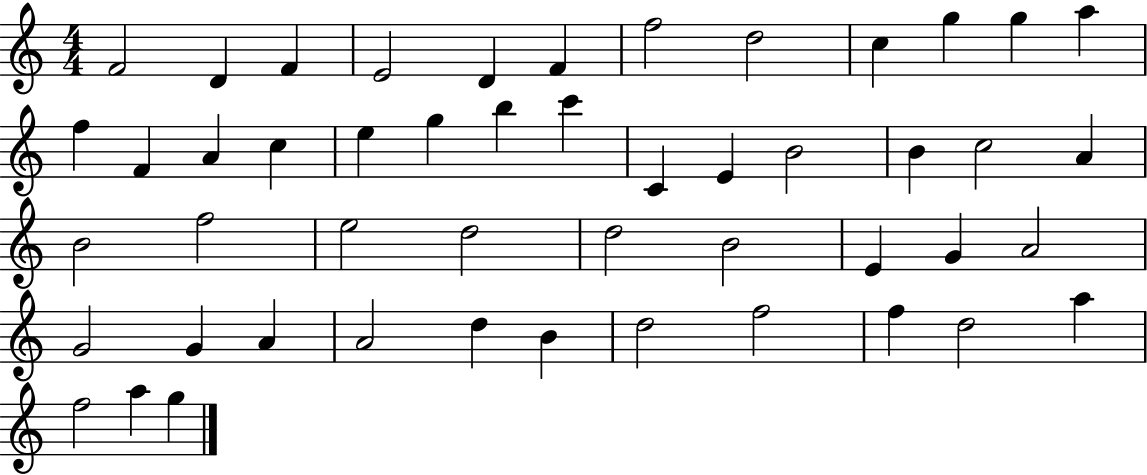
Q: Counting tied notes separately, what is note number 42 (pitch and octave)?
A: D5